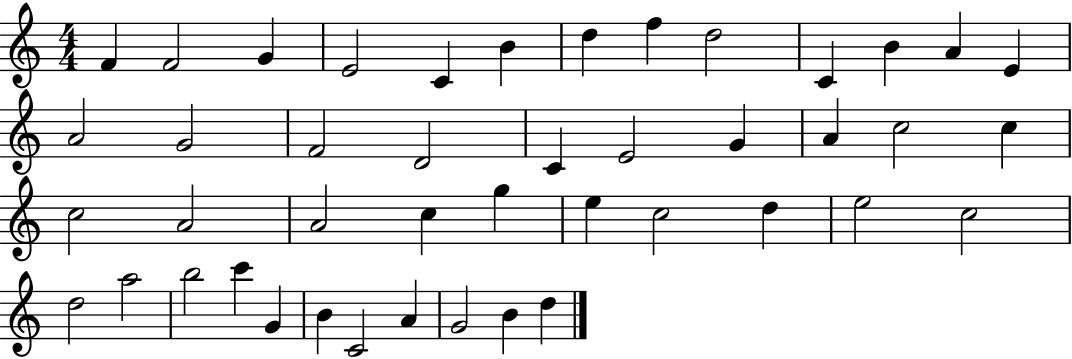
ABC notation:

X:1
T:
M:4/4
L:1/8
K:C
F2 F4 G2 | E4 C2 B2 | d2 f2 d4 | C2 B2 A2 E2 |
A4 G4 | F4 D4 | C2 E4 G2 | A2 c4 c2 |
c4 A4 | A4 c2 g2 | e2 c4 d2 | e4 c4 |
d4 a4 | b4 c'2 G2 | B2 C4 A2 | G4 B2 d2 |]